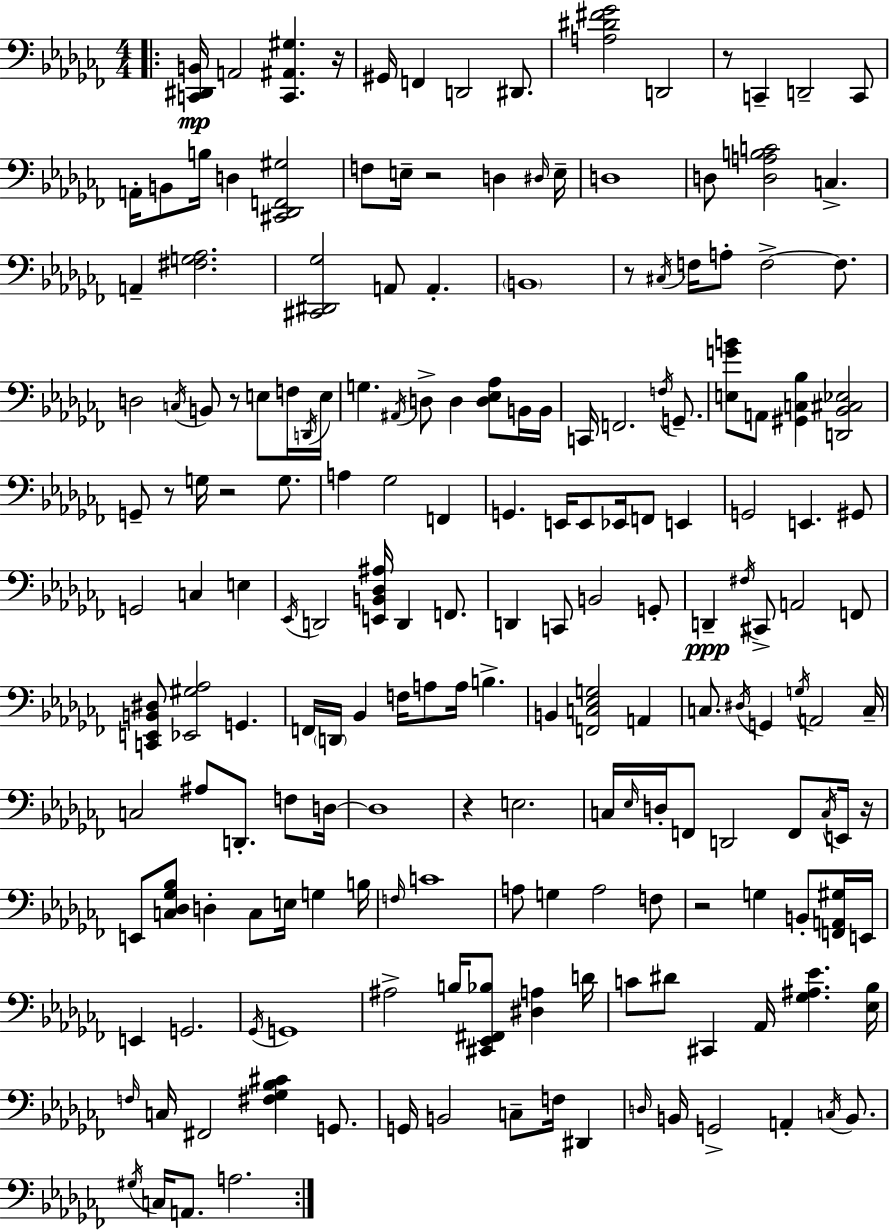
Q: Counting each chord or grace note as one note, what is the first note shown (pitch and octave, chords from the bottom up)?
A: [C2,D#2,B2]